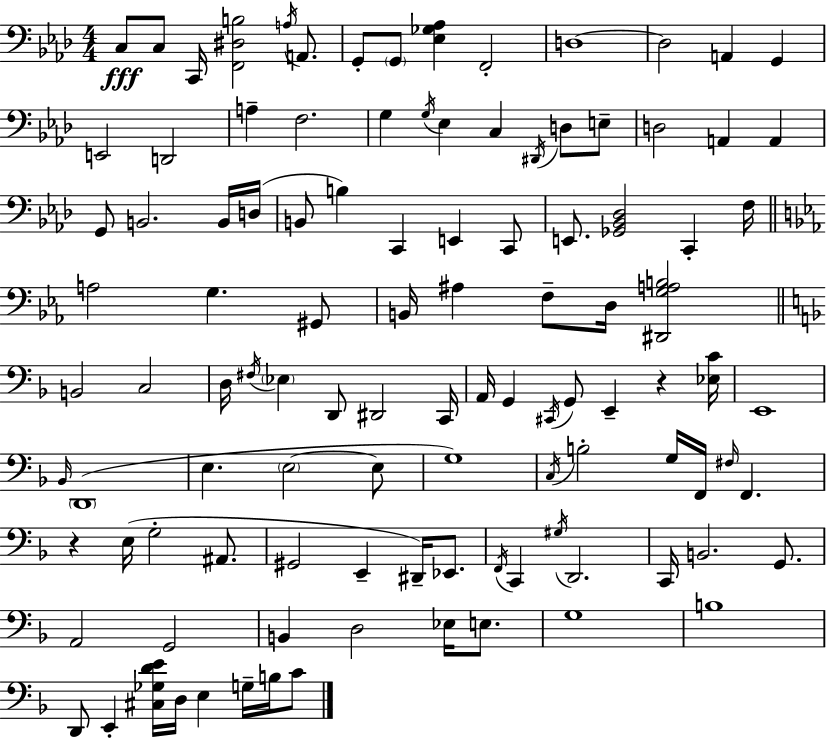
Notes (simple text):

C3/e C3/e C2/s [F2,D#3,B3]/h {A3/s} A2/e. G2/e G2/e [Eb3,Gb3,Ab3]/q F2/h D3/w D3/h A2/q G2/q E2/h D2/h A3/q F3/h. G3/q {G3/s} Eb3/q C3/q {D#2/s} D3/e E3/e D3/h A2/q A2/q G2/e B2/h. B2/s D3/s B2/e B3/q C2/q E2/q C2/e E2/e. [Gb2,Bb2,Db3]/h C2/q F3/s A3/h G3/q. G#2/e B2/s A#3/q F3/e D3/s [D#2,G3,A3,B3]/h B2/h C3/h D3/s {F#3/s} Eb3/q D2/e D#2/h C2/s A2/s G2/q {C#2/s} G2/e E2/q R/q [Eb3,C4]/s E2/w {Bb2/s} D2/w E3/q. E3/h E3/e G3/w {C3/s} B3/h G3/s F2/s {F#3/s} F2/q. R/q E3/s G3/h A#2/e. G#2/h E2/q D#2/s Eb2/e. {F2/s} C2/q {G#3/s} D2/h. C2/s B2/h. G2/e. A2/h G2/h B2/q D3/h Eb3/s E3/e. G3/w B3/w D2/e E2/q [C#3,Gb3,D4,E4]/s D3/s E3/q G3/s B3/s C4/e